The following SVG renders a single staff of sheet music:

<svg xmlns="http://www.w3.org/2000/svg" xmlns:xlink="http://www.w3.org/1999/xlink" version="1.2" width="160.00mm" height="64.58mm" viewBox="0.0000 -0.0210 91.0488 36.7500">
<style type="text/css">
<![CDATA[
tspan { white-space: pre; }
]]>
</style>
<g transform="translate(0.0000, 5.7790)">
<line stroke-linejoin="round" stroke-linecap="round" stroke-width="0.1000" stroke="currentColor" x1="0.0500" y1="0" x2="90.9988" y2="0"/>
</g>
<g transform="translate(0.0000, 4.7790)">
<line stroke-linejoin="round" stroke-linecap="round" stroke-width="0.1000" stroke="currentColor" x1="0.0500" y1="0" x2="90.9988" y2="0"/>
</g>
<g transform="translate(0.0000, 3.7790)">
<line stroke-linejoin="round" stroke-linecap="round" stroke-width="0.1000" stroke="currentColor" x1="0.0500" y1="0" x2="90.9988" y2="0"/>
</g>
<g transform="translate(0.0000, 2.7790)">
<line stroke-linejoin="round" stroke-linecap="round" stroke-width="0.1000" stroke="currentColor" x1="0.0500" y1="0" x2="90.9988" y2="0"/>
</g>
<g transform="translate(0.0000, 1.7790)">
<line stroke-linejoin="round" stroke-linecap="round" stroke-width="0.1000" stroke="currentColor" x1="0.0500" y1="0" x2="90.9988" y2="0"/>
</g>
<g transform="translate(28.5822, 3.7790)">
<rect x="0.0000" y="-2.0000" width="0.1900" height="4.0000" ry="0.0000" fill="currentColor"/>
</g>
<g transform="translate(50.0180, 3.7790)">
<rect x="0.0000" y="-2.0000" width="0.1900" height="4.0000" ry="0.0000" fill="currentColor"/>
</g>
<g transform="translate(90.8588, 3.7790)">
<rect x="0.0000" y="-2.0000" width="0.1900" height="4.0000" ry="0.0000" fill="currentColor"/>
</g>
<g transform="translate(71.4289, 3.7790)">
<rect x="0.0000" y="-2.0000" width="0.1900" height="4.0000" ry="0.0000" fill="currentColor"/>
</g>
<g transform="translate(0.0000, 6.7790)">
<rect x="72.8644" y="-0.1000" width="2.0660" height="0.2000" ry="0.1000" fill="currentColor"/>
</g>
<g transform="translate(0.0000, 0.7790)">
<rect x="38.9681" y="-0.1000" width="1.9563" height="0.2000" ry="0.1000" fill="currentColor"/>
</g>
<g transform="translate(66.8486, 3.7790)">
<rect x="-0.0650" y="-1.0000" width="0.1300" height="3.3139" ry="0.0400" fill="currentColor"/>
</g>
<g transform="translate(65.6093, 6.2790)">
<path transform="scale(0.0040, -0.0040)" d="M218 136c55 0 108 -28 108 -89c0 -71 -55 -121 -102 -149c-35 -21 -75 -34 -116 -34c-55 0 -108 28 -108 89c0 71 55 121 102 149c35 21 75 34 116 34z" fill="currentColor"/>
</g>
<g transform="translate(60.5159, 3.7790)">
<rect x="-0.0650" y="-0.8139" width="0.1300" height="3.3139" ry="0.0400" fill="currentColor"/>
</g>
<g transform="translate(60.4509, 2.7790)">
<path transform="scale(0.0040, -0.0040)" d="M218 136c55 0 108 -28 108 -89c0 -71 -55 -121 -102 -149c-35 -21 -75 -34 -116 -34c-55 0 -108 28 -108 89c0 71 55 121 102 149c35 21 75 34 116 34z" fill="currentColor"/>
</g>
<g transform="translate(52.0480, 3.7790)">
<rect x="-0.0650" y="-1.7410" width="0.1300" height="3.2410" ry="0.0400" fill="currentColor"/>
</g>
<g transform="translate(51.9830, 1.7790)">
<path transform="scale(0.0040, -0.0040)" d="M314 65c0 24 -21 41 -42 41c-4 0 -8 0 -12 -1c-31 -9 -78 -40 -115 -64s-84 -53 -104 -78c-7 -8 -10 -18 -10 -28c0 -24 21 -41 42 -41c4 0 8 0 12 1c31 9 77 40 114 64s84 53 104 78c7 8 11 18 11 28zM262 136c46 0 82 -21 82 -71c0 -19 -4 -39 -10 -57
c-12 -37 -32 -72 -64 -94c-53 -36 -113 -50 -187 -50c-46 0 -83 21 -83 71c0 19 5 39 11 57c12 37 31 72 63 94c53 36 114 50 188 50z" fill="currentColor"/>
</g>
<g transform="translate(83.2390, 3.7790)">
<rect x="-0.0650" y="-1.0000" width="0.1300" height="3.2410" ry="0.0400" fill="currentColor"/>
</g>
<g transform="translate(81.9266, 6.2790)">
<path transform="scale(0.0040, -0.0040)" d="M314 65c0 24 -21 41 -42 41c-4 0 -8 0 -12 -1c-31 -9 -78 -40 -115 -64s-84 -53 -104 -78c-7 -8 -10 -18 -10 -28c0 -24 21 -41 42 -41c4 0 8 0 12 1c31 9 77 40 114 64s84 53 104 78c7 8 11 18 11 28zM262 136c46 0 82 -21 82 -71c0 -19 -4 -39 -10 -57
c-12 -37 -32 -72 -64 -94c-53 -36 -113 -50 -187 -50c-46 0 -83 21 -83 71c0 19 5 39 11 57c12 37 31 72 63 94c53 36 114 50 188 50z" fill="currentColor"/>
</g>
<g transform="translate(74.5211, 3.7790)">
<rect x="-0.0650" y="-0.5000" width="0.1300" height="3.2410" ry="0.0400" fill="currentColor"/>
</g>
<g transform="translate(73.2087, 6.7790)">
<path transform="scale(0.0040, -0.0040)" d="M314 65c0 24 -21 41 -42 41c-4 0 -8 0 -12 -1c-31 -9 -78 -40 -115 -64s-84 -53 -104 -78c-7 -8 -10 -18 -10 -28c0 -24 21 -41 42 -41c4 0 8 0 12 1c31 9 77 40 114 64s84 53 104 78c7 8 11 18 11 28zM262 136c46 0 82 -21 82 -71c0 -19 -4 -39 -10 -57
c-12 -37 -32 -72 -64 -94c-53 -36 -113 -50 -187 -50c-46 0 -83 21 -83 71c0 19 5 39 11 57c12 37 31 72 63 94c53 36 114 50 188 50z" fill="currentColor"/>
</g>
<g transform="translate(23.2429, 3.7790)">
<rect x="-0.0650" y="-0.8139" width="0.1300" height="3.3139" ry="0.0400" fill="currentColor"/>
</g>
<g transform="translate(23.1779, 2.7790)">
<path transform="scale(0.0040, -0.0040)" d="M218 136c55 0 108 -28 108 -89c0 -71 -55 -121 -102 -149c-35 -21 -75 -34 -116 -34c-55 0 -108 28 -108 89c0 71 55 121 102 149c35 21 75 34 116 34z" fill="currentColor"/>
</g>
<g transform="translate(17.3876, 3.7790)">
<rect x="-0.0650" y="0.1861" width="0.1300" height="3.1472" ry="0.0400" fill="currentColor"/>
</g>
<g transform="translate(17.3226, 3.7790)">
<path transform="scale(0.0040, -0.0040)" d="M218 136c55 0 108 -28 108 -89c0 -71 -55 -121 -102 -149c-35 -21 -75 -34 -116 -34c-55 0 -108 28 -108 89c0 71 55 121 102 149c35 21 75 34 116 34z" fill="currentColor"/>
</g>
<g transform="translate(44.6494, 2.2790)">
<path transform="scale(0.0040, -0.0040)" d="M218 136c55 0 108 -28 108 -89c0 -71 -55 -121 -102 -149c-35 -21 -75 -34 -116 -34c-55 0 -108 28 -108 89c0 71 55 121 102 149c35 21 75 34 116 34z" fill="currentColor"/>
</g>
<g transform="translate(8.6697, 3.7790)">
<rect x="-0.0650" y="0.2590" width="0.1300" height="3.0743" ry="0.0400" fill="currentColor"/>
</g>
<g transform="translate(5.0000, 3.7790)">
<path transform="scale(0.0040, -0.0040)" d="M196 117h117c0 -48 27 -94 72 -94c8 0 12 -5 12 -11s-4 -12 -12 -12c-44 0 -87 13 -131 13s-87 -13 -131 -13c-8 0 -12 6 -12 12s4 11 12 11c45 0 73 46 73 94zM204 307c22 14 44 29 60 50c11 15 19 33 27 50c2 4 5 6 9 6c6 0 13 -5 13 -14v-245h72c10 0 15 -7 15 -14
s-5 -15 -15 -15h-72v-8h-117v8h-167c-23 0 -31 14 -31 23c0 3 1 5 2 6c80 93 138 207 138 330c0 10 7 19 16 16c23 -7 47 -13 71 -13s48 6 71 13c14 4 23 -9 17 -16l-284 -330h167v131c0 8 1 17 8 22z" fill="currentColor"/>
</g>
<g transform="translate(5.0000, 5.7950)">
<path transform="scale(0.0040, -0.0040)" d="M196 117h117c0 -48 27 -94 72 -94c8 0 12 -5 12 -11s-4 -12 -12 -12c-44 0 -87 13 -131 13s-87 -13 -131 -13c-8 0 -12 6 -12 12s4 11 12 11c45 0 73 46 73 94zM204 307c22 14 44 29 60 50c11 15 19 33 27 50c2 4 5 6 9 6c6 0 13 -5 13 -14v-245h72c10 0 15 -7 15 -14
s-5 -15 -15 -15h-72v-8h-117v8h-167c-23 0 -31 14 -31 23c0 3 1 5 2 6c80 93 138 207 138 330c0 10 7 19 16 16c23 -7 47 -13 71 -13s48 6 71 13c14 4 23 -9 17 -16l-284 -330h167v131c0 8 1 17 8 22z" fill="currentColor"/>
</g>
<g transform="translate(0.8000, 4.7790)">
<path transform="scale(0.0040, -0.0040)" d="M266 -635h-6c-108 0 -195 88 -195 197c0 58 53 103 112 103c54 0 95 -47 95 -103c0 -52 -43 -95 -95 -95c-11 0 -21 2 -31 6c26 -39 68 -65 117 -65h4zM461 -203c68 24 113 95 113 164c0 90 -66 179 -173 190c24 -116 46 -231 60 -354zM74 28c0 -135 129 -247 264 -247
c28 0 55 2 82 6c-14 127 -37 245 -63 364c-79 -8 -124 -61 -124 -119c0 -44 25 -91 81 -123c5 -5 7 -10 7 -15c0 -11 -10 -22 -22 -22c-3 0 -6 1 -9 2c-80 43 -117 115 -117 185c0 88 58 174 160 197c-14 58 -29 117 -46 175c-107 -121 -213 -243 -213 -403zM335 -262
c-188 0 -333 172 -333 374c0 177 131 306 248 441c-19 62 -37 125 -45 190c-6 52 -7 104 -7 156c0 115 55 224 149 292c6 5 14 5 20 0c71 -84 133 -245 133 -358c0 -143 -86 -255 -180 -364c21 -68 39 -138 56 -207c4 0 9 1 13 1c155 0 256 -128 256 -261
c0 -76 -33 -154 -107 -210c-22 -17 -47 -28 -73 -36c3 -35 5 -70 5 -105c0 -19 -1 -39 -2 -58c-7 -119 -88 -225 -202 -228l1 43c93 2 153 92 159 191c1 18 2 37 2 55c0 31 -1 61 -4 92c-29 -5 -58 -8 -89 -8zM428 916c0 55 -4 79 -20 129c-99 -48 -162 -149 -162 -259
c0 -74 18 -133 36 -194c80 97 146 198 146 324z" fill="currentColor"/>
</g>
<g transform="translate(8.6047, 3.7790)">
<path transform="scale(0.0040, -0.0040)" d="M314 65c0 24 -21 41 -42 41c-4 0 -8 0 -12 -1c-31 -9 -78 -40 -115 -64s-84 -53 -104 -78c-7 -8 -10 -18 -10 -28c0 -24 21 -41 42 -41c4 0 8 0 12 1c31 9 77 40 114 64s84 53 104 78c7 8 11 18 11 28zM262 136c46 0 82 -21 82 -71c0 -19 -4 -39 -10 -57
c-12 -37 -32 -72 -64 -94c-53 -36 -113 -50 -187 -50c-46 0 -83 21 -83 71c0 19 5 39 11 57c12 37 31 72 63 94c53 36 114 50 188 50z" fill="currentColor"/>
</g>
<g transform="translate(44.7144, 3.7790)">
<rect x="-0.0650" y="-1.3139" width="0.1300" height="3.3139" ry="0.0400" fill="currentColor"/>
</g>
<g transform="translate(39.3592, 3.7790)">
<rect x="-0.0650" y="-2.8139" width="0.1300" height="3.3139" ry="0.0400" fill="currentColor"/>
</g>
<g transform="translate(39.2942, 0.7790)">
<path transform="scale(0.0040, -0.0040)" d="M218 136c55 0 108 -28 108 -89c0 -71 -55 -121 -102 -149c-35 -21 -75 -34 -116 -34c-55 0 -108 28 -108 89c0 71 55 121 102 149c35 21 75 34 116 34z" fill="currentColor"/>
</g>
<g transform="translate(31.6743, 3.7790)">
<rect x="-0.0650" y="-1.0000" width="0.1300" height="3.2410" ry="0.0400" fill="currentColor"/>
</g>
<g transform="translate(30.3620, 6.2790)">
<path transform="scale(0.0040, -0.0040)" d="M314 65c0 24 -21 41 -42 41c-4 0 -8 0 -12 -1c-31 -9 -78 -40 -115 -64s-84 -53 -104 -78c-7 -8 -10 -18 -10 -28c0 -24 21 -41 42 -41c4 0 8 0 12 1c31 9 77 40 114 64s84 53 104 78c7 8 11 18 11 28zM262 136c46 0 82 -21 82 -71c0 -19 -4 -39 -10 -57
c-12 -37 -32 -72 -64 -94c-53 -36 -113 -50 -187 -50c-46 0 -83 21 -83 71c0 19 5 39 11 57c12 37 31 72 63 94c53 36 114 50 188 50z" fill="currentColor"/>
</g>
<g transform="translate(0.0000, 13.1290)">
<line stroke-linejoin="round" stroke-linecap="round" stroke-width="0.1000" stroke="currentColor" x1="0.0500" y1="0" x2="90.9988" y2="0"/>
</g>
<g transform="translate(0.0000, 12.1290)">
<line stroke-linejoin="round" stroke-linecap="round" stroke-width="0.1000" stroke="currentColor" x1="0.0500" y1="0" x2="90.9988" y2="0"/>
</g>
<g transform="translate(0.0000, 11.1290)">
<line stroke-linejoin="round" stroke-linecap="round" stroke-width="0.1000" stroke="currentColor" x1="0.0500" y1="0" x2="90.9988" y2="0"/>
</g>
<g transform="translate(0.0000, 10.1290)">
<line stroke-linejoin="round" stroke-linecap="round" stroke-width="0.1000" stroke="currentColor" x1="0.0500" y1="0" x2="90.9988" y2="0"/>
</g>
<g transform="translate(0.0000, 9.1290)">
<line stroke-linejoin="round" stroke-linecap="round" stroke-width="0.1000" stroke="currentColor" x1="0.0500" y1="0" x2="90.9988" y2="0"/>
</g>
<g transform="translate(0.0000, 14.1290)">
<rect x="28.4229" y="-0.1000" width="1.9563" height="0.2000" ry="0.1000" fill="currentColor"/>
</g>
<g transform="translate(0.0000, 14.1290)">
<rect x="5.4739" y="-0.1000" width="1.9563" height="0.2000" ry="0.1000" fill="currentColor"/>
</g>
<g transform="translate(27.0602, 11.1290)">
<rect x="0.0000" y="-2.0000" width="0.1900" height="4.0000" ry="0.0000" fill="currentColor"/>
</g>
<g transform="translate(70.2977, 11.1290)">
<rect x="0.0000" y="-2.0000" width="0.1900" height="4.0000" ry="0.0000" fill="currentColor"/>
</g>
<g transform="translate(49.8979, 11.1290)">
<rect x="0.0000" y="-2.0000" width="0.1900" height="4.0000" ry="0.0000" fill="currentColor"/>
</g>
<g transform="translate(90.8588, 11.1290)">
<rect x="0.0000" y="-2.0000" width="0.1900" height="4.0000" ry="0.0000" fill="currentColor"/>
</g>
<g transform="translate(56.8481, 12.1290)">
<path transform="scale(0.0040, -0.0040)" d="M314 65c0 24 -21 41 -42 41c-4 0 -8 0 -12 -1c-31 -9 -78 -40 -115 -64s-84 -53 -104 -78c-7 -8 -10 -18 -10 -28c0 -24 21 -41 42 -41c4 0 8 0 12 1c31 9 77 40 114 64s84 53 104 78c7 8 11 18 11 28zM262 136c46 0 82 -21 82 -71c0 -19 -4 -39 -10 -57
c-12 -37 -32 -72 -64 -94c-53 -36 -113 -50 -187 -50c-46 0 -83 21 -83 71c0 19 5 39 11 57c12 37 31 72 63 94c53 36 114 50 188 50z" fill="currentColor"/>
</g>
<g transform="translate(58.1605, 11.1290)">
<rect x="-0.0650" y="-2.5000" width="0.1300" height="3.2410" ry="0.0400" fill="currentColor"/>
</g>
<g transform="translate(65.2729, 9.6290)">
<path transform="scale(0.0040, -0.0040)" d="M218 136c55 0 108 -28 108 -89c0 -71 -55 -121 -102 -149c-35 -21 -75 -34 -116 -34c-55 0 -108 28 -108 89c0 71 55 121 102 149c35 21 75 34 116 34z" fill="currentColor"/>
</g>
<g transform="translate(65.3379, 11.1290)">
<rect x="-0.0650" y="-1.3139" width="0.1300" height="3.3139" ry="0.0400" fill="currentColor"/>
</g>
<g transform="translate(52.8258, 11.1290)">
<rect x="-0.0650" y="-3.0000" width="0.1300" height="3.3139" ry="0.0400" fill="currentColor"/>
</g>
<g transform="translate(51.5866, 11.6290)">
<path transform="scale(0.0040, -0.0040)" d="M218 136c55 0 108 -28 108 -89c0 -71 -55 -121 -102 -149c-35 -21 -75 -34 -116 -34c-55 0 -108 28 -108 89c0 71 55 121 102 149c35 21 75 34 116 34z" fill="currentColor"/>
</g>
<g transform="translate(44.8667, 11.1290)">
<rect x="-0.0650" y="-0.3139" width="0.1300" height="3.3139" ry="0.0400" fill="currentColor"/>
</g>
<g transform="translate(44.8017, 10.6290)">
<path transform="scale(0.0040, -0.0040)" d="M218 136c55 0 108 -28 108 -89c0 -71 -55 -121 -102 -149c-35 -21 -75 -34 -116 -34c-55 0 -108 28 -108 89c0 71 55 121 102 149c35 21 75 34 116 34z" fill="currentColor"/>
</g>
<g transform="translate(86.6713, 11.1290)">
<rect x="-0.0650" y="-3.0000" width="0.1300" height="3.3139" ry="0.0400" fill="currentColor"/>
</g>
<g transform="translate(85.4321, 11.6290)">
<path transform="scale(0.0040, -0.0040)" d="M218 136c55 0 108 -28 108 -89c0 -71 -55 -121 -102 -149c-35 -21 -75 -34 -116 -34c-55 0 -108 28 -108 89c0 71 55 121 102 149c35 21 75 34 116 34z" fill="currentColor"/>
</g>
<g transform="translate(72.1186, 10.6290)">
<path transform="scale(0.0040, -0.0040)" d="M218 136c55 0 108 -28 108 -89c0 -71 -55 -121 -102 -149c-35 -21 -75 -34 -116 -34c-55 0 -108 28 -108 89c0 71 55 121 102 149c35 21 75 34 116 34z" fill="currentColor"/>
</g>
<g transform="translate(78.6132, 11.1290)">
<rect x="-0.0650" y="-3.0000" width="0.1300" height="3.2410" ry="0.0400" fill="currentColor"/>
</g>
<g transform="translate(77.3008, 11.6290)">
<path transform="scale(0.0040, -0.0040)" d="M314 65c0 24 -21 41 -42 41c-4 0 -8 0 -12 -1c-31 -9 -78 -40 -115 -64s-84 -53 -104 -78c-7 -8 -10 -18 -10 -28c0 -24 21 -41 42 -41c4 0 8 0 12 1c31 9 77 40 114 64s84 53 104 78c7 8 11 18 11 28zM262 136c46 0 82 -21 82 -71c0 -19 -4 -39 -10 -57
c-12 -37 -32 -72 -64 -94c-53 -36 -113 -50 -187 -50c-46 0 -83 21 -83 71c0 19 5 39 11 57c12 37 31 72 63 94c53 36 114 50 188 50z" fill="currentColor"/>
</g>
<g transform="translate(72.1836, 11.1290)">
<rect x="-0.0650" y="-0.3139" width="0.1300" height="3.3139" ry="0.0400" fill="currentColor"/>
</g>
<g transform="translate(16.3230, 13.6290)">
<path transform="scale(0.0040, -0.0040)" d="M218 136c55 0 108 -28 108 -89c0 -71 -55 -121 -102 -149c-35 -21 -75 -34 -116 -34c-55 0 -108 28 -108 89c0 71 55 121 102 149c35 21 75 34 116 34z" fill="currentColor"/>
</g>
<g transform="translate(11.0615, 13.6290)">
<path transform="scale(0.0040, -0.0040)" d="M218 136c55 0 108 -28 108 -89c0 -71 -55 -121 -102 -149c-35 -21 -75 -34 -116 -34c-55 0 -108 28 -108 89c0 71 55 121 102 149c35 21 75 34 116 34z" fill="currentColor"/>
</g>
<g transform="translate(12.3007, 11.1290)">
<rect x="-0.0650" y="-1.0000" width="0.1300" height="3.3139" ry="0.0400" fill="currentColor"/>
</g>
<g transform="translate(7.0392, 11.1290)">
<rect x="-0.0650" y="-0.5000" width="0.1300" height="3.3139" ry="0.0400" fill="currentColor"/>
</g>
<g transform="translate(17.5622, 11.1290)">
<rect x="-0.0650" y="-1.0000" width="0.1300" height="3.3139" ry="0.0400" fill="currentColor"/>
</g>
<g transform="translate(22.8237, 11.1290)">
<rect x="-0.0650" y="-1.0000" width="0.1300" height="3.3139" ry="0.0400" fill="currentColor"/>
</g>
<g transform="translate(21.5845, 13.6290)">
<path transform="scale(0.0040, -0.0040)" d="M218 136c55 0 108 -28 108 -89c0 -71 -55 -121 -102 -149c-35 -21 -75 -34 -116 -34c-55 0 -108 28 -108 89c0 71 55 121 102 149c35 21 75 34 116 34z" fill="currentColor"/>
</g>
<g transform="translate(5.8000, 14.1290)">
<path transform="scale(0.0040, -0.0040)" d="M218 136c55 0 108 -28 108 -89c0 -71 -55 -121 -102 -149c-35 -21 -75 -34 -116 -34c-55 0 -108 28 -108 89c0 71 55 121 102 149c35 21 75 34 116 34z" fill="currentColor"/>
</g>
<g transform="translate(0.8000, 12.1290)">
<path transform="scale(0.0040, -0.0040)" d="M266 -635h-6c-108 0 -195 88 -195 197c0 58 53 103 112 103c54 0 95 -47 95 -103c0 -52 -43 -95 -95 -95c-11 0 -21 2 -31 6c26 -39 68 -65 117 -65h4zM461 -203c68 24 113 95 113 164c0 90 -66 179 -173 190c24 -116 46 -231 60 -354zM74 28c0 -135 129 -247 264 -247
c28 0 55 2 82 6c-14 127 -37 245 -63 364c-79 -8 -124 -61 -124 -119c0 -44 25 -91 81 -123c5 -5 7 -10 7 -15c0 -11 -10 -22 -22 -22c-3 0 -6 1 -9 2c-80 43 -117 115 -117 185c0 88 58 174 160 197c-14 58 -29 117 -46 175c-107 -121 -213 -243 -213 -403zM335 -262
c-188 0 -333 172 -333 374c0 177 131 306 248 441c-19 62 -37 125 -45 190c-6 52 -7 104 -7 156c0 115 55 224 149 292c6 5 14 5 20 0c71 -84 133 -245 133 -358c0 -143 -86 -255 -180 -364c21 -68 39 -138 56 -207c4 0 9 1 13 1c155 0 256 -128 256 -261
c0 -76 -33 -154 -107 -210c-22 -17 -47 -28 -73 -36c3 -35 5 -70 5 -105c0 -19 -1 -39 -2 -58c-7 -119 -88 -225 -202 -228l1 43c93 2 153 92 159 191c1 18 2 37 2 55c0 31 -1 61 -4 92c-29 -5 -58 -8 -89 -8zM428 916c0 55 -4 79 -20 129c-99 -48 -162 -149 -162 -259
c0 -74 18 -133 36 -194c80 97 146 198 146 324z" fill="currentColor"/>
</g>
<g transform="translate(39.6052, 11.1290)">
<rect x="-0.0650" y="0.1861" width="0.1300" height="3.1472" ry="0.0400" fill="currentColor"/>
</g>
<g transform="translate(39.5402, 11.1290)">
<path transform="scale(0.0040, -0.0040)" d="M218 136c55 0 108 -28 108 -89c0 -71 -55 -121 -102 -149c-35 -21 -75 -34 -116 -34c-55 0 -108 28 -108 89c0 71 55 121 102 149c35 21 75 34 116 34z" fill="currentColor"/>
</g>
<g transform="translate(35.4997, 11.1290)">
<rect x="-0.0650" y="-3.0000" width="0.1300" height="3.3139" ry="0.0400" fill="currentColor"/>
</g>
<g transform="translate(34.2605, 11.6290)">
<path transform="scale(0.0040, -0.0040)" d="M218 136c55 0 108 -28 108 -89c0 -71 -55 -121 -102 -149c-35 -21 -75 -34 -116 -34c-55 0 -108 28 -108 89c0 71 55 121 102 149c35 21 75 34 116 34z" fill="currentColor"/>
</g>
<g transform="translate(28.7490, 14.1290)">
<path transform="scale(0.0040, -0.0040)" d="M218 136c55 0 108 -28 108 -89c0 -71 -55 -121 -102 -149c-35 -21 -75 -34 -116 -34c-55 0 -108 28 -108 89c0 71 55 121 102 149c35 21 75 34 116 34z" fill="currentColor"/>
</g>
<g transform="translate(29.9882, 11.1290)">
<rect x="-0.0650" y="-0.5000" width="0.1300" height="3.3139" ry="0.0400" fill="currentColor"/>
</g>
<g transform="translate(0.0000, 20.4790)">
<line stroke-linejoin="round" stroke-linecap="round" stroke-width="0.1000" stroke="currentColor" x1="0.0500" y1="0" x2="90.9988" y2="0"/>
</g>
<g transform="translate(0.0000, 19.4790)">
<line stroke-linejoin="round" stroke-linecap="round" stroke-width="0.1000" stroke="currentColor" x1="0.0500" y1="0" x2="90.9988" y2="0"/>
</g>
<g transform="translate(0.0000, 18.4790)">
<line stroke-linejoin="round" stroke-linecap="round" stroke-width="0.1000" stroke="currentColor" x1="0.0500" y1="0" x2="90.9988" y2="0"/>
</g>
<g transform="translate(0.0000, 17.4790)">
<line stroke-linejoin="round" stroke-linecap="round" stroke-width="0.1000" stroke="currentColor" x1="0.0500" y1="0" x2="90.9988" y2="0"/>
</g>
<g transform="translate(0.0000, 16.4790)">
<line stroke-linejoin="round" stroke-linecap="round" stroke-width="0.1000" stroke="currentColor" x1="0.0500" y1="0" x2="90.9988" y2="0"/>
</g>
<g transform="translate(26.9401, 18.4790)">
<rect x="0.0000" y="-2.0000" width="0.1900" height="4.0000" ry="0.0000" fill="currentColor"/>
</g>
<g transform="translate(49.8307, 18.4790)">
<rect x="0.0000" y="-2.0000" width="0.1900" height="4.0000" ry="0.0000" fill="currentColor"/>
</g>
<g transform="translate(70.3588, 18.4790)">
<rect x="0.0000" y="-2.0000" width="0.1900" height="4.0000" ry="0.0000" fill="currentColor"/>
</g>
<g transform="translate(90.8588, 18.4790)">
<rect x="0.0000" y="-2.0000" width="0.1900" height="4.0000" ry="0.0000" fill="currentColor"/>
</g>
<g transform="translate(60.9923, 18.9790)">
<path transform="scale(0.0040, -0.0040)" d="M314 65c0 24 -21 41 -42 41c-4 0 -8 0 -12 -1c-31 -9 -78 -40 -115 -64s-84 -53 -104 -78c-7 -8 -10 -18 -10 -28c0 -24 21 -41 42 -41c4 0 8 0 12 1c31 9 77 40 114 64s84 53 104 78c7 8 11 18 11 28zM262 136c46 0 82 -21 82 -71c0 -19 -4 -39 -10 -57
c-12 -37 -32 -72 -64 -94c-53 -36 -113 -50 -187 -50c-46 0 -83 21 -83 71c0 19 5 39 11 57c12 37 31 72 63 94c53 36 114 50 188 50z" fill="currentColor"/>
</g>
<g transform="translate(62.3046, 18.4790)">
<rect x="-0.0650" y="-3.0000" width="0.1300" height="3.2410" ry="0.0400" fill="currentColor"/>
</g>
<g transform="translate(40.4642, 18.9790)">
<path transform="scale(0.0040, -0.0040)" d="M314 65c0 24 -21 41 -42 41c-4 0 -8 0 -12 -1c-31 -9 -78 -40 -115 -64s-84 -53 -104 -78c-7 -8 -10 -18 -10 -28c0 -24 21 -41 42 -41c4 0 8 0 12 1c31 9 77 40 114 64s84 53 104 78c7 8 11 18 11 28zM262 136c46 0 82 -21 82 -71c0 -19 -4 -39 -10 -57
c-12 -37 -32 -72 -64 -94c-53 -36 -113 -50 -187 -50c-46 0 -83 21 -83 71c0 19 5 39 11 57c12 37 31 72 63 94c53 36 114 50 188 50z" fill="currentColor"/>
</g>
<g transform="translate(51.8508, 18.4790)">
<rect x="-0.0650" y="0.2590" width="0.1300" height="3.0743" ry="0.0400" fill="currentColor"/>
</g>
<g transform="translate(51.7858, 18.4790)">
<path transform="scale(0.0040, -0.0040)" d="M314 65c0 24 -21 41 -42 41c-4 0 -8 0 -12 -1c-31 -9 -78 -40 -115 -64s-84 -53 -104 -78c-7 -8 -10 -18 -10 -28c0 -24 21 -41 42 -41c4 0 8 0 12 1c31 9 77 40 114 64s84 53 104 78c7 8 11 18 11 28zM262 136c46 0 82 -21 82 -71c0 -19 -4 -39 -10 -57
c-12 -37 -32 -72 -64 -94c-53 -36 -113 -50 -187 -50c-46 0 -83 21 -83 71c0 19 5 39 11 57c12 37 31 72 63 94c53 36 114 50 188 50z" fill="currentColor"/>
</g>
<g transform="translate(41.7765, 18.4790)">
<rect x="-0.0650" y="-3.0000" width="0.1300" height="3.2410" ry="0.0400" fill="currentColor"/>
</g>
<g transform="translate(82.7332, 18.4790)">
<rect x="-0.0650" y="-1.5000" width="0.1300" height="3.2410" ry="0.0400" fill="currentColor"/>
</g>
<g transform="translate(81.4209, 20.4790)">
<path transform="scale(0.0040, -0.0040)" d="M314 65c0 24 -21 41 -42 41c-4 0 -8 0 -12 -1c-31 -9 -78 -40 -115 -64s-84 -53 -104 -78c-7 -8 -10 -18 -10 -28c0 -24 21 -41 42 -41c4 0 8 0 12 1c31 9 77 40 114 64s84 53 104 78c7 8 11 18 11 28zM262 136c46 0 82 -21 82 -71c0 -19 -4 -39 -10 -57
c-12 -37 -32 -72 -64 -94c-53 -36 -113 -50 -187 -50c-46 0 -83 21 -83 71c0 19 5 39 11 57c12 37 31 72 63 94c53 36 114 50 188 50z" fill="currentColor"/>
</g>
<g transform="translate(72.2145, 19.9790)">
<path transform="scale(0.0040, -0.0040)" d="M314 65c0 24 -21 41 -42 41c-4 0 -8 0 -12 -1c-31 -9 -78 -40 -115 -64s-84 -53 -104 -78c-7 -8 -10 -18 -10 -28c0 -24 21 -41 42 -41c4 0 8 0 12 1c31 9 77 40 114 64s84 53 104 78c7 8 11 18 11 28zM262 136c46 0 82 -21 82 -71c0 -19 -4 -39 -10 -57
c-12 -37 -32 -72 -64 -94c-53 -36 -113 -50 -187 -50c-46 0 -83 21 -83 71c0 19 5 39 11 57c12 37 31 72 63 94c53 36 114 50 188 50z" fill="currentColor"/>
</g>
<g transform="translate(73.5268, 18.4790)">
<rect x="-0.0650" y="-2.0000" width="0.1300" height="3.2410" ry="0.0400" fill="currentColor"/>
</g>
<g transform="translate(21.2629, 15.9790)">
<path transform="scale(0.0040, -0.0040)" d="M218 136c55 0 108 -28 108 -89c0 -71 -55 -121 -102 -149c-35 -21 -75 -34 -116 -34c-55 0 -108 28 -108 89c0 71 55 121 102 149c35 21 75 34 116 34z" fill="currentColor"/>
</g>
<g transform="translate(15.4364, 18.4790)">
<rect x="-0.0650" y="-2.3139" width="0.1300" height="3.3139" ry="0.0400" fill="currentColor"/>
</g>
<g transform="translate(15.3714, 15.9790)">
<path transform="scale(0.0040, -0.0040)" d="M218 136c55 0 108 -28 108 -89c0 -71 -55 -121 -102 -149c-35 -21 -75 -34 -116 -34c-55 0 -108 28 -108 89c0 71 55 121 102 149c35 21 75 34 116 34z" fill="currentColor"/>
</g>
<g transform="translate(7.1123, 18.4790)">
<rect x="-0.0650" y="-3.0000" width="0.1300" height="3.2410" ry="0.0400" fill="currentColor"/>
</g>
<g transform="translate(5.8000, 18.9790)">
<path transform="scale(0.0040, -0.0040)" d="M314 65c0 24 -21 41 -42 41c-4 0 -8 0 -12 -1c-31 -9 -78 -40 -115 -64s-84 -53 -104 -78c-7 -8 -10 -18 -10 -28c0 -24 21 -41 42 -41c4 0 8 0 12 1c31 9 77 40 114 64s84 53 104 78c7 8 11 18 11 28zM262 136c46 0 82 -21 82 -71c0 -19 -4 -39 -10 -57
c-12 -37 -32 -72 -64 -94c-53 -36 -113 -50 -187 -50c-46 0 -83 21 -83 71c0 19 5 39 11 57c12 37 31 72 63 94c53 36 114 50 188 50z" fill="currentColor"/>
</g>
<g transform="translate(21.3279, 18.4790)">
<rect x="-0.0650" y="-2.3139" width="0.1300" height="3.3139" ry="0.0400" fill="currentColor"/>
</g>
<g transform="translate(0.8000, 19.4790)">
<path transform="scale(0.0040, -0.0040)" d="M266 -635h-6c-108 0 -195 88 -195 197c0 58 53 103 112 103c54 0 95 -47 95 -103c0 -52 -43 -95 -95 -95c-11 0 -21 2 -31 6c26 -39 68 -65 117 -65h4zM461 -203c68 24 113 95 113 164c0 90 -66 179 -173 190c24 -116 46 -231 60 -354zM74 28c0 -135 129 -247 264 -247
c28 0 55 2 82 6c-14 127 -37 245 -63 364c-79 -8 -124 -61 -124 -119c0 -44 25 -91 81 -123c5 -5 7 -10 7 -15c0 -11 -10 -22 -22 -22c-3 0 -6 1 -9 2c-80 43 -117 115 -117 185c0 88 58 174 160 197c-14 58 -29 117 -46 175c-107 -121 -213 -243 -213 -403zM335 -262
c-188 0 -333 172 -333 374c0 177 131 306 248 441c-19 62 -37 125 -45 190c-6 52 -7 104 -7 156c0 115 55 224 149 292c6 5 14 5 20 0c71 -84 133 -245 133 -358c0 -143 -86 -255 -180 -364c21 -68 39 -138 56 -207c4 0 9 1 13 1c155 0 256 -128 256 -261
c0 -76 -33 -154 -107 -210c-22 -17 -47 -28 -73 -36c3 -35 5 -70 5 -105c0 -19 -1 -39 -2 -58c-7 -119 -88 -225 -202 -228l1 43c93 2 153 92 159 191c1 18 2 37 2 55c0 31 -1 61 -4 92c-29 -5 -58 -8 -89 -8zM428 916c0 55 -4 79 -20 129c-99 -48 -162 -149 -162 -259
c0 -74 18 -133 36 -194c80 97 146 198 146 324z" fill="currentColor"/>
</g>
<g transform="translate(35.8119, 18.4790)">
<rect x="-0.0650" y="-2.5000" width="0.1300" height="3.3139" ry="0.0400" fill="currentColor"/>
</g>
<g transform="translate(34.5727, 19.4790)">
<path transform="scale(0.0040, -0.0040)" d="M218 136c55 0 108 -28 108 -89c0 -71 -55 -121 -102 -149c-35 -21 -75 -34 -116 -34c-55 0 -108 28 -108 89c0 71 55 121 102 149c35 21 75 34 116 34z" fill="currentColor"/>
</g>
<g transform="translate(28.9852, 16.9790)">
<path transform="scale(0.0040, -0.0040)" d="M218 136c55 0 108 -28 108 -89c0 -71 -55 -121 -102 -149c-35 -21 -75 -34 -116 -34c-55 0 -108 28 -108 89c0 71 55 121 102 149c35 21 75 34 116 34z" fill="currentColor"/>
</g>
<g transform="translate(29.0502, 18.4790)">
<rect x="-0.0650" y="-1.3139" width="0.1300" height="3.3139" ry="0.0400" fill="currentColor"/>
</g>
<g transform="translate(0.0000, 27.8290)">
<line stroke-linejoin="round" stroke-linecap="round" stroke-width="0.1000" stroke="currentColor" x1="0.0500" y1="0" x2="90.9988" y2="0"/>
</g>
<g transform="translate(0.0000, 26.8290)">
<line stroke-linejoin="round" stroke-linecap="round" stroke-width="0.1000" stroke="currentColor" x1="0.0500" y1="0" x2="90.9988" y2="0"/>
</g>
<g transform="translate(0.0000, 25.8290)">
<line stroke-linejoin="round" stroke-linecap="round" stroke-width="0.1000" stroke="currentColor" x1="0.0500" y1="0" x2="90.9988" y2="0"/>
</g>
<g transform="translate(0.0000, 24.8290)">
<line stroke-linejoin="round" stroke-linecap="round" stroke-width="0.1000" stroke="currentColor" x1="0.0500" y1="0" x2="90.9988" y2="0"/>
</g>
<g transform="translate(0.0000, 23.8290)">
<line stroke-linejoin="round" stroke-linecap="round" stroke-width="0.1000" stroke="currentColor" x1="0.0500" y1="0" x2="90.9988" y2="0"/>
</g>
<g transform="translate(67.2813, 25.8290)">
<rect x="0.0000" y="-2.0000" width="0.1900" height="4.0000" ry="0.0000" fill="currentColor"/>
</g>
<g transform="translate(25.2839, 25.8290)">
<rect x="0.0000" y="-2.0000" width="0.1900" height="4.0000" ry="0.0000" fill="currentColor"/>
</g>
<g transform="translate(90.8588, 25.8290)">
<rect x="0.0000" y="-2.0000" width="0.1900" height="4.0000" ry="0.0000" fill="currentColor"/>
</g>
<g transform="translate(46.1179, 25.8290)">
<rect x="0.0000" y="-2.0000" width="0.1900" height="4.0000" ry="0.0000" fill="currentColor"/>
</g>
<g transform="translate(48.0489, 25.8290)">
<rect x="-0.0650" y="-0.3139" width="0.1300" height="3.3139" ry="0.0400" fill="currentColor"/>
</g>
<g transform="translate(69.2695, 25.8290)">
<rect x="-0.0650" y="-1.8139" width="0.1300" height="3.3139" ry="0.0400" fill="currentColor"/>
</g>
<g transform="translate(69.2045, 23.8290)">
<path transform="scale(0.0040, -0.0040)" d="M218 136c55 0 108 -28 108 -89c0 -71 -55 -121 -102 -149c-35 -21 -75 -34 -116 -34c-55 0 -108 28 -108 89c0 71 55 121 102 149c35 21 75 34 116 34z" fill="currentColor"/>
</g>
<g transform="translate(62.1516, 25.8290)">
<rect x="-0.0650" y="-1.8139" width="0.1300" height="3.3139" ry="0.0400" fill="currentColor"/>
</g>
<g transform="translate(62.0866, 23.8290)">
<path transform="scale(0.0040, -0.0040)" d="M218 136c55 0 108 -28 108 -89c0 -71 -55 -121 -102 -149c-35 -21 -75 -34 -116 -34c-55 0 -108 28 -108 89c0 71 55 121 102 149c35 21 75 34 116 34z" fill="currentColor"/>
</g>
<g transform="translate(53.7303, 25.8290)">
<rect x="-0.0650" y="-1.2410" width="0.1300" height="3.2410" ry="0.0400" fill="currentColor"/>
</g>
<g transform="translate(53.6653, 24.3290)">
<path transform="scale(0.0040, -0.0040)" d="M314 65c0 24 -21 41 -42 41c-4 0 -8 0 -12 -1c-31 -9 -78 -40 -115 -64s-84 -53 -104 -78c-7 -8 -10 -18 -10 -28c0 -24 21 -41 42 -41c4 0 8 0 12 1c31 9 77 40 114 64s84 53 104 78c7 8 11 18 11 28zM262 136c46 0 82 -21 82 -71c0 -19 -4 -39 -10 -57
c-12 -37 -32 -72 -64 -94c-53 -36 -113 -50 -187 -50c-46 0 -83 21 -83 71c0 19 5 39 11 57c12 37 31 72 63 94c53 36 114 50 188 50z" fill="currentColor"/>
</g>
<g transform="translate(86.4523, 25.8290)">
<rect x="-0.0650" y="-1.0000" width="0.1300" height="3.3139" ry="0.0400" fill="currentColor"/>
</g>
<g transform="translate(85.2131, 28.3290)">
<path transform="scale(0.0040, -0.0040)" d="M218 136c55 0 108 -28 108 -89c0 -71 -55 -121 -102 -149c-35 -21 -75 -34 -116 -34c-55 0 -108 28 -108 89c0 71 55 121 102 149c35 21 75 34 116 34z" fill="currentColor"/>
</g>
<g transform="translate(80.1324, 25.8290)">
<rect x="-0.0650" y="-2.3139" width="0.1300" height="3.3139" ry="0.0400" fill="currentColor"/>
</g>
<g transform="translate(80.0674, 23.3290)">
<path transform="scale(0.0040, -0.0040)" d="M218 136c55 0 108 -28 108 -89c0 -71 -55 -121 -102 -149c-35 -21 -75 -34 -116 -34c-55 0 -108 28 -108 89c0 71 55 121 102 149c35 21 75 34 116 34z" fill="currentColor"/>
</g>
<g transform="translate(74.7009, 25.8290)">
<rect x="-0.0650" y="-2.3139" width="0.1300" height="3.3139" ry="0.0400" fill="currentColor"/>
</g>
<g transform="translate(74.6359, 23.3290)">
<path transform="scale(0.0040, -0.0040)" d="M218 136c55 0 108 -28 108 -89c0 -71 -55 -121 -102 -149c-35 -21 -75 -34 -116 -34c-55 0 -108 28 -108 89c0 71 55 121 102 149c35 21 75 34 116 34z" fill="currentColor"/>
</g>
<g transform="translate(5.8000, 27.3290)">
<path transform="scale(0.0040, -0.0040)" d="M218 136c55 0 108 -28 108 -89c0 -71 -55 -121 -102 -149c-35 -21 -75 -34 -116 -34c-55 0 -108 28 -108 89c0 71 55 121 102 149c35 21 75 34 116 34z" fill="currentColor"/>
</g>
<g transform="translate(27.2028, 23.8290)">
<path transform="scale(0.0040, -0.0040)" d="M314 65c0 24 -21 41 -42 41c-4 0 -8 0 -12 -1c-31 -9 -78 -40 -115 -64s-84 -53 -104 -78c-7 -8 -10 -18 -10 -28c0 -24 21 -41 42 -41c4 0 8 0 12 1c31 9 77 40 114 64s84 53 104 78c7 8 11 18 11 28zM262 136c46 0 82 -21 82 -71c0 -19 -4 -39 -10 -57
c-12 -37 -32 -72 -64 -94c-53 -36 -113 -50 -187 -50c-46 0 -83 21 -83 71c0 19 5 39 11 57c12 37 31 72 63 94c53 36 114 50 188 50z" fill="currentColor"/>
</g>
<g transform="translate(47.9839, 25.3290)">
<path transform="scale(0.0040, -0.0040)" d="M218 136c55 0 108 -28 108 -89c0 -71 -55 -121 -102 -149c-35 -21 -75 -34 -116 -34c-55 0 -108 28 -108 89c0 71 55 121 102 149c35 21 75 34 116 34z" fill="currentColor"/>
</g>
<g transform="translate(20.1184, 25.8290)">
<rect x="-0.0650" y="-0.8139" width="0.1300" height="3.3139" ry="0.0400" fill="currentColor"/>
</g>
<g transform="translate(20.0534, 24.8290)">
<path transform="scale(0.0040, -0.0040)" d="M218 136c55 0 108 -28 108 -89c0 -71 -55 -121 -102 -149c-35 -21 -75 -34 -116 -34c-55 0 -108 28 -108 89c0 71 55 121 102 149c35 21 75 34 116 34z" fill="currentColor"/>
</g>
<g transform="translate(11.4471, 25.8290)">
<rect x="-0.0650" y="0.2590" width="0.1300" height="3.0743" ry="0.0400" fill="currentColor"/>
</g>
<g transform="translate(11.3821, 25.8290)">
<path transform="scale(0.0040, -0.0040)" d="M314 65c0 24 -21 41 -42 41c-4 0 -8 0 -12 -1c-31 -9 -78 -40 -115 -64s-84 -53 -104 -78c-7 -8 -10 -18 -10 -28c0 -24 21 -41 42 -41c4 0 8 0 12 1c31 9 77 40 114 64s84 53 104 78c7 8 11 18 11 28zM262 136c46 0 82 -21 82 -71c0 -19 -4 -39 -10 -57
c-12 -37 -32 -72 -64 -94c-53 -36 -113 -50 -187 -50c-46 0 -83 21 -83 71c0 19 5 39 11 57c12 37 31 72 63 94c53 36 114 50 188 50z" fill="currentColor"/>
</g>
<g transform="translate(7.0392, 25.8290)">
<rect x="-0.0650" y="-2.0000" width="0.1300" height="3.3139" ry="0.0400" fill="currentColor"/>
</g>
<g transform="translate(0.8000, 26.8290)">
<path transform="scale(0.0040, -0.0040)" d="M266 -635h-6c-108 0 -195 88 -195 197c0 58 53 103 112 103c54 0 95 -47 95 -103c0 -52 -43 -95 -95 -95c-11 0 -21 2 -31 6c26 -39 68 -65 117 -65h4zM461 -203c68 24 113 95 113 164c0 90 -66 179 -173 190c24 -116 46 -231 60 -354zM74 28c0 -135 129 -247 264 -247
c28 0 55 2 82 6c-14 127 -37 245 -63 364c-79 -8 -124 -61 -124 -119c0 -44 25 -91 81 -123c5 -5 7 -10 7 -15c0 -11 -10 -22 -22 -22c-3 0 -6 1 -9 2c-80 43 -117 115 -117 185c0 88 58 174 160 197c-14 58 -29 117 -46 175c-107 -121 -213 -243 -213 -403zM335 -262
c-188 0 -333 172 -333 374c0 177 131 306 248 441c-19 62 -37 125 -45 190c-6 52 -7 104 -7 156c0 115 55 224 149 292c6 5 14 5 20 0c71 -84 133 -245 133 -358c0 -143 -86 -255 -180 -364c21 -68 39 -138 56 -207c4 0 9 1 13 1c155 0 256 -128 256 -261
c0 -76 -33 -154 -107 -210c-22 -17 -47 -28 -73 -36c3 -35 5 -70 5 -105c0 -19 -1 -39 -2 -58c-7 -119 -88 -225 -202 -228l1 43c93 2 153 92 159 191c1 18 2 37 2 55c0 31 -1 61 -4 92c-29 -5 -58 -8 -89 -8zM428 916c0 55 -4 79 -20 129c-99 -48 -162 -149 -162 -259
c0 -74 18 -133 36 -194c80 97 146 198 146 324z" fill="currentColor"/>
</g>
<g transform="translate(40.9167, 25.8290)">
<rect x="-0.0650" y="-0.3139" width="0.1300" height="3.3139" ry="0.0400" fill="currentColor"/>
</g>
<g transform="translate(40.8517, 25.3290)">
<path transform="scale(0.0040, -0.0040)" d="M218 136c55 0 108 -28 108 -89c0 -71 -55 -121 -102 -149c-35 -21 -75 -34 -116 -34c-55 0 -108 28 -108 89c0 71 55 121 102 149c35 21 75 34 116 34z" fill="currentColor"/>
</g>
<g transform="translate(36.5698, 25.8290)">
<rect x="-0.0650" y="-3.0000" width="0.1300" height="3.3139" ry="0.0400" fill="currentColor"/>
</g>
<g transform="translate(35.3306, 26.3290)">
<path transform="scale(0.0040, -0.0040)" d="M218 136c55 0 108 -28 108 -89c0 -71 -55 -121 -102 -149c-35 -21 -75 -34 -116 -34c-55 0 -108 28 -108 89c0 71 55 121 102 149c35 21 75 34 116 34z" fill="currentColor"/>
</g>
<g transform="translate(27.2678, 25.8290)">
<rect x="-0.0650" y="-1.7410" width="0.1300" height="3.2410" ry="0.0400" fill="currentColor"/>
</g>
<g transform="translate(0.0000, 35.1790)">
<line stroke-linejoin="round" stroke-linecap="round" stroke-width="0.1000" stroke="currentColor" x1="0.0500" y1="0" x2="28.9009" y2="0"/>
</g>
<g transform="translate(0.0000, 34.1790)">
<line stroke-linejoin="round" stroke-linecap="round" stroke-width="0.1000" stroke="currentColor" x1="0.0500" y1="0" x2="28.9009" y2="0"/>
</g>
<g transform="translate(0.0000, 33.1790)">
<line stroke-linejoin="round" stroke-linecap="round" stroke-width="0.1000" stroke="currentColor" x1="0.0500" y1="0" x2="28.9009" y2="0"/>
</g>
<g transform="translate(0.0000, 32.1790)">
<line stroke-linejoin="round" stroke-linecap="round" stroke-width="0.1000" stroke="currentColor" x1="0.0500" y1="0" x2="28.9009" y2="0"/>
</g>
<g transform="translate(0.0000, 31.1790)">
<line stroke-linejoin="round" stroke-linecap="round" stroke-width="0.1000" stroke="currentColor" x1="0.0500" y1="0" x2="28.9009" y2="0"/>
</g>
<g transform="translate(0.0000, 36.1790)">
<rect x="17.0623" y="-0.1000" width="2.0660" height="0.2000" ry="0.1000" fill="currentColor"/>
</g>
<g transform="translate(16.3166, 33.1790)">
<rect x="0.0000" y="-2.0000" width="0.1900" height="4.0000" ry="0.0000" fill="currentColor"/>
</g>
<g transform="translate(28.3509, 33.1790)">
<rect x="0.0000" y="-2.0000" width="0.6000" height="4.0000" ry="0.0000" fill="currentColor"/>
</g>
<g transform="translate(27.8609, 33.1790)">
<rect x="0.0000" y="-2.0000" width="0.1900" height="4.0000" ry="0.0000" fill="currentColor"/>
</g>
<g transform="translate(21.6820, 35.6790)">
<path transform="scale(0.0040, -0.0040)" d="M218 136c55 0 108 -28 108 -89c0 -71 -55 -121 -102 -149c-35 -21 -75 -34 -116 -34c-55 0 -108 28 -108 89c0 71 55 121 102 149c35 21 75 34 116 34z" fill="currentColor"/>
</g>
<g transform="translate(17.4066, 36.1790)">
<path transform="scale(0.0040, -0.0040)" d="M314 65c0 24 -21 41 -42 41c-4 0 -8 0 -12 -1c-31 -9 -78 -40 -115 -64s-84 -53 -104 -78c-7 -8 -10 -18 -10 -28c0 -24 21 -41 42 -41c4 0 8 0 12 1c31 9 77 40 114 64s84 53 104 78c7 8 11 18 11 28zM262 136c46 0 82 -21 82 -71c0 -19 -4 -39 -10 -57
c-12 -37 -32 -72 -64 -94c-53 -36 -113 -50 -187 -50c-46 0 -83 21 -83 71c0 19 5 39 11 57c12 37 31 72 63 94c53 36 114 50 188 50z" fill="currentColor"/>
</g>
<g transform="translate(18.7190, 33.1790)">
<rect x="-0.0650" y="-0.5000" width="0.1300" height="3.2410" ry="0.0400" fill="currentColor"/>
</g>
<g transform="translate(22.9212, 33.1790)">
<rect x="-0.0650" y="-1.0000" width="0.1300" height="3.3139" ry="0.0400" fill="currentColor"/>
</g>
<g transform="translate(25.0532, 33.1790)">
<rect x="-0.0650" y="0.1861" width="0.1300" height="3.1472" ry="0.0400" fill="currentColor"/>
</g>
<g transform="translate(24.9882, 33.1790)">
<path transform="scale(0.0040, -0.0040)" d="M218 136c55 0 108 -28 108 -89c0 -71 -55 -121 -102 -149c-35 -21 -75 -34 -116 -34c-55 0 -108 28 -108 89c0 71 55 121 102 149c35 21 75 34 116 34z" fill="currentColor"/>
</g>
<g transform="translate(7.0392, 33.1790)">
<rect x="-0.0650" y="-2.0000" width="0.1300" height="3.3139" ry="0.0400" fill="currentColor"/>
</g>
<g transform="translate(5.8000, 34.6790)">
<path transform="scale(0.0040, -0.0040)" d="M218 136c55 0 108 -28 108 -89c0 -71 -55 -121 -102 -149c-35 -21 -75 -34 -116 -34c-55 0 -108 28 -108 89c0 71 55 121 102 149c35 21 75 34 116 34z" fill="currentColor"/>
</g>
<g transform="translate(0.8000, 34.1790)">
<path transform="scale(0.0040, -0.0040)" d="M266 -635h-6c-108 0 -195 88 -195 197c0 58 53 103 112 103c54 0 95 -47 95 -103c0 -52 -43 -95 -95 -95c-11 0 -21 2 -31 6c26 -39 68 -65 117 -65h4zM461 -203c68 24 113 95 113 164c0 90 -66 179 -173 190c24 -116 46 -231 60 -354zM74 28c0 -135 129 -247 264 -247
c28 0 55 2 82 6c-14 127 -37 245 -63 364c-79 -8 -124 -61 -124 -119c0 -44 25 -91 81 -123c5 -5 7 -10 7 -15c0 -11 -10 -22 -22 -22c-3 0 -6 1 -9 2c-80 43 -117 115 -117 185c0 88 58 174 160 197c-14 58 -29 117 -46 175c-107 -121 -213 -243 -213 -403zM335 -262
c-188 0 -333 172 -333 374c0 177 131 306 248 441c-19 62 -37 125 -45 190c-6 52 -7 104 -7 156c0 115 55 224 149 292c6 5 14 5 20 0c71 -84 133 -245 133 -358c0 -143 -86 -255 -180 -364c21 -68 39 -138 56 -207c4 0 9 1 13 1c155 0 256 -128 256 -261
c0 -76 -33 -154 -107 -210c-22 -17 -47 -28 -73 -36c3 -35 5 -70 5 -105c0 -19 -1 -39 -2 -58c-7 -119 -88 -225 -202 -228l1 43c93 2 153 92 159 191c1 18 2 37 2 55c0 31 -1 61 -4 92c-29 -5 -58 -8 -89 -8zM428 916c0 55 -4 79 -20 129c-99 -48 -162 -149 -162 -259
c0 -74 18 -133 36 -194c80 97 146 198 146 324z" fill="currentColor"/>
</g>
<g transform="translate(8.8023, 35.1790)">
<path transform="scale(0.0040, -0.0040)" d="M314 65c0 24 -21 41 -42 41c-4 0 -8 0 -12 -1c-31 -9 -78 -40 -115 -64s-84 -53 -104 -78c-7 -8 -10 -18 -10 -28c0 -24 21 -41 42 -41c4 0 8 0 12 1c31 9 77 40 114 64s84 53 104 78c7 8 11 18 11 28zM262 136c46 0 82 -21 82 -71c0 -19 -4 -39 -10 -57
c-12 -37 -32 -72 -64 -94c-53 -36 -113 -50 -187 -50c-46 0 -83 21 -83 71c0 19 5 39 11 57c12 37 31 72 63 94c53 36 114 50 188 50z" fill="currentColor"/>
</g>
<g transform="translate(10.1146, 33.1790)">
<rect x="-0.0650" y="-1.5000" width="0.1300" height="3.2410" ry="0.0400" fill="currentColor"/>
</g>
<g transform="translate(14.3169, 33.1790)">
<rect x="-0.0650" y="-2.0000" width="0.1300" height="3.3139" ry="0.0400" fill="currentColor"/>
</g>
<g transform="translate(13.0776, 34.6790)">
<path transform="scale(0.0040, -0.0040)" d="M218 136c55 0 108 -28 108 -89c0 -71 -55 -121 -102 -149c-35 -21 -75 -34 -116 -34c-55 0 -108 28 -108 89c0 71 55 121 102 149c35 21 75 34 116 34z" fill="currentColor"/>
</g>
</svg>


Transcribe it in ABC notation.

X:1
T:
M:4/4
L:1/8
K:C
B4 B2 d2 | D4 a2 e2 | f4 d2 D2 | C4 D4 |
C2 D2 D2 D2 | C2 A2 B2 c2 | A2 G4 e2 | c2 A4 A2 |
A4 g2 g2 | e2 G2 A4 | B4 A4 | F4 E4 |
F2 B4 d2 | f4 A2 c2 | c2 e4 f2 | f2 g2 g2 D2 |
F2 E4 F2 | C4 D2 B2 |]